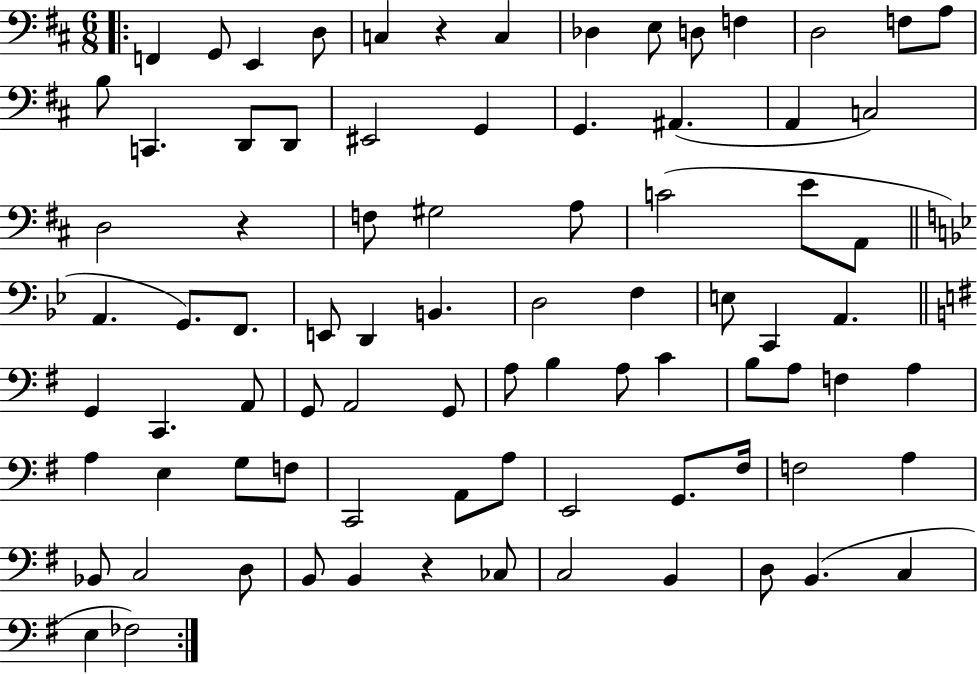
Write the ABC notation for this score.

X:1
T:
M:6/8
L:1/8
K:D clef=bass
|: =F,,2 G,, E,,2 D, | =C,2 z2 =C,2 | _D,2 E, =D, =F,2 | D,4 =F, A, |
B, =C,,3 D,, D,, | ^E,,4 G,,2 | G,,3 (^A,,3 | A,,2 =C,4) |
D,4 z2 | =F, ^G,4 A, | (=C4 E A,, ||
K:Bb clef=bass
A,,3 G,,3/2) F,,3/2 | =E,, D,,2 =B,,3 | D,4 F,2 | =E, C,,2 A,,3 ||
K:G clef=bass
G,,2 C,,3 A,, | G,, A,,4 G,, | A, B,2 A, C2 | B, A, =F,2 A,2 |
A,2 E,2 G, =F, | C,,4 A,, A, | E,,4 G,,3/2 F,/2 | =F,4 A,2 |
_B,, C,4 D, | B,, B,,2 z2 _C, | C,4 B,,2 | D, (B,,3 C,2 |
E,2 _F,4) :|